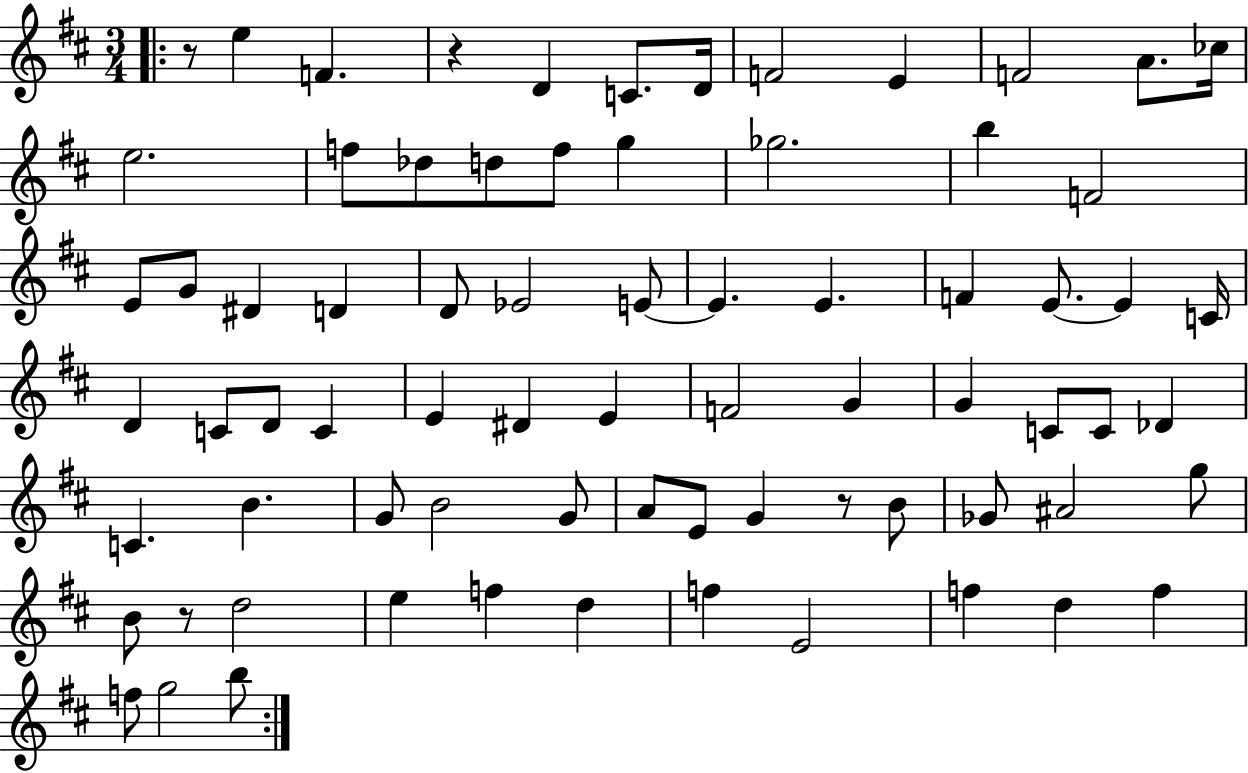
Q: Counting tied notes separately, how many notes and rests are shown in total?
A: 74